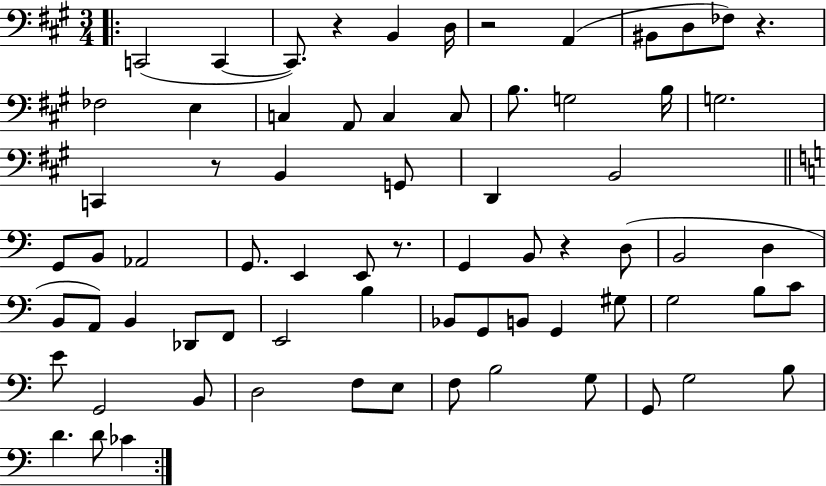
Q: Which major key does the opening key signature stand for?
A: A major